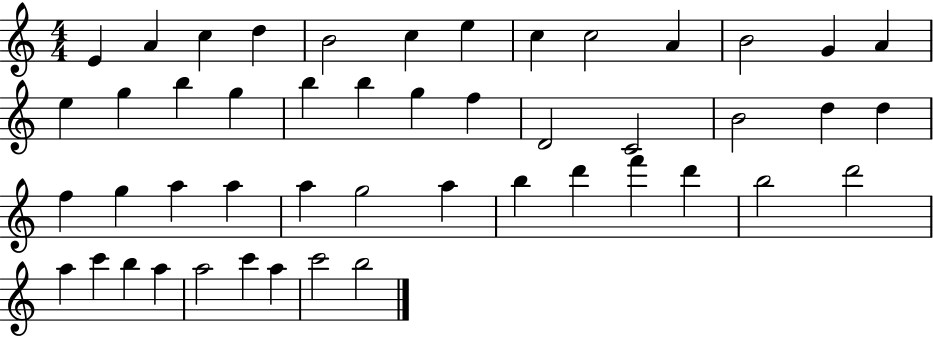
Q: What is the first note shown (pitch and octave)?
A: E4